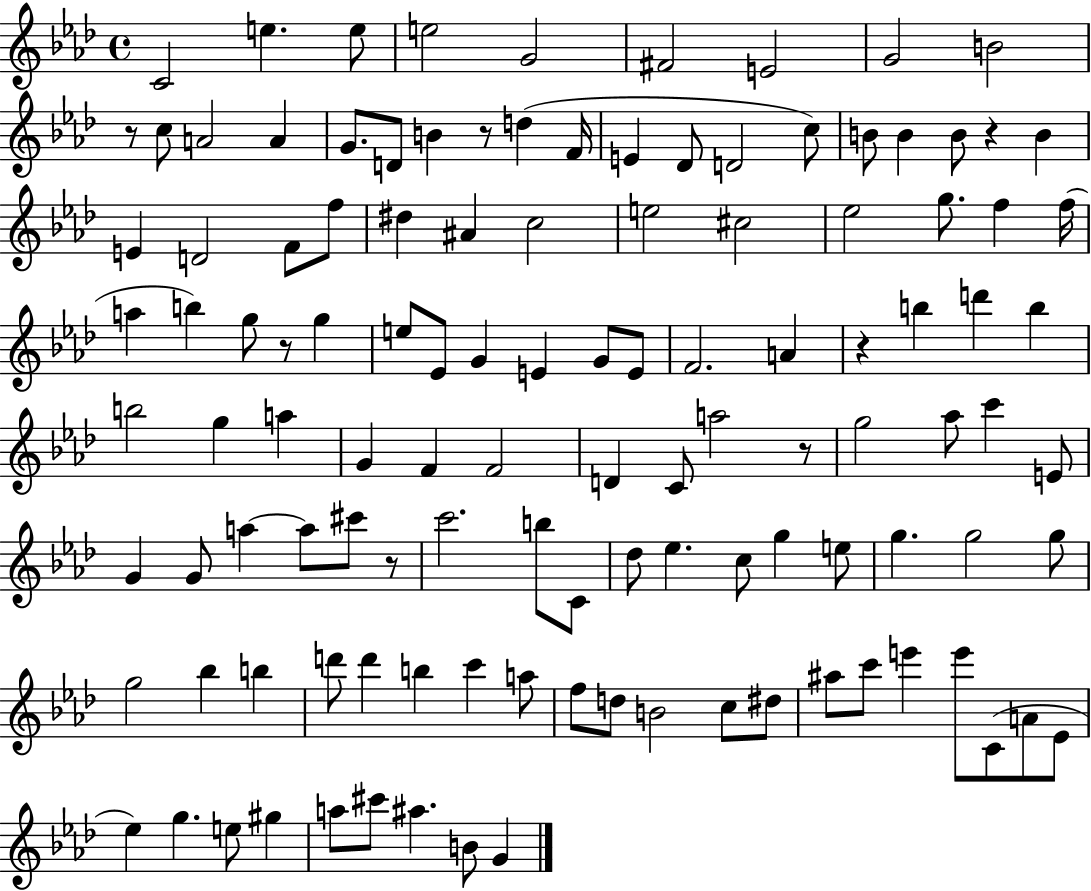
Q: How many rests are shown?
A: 7